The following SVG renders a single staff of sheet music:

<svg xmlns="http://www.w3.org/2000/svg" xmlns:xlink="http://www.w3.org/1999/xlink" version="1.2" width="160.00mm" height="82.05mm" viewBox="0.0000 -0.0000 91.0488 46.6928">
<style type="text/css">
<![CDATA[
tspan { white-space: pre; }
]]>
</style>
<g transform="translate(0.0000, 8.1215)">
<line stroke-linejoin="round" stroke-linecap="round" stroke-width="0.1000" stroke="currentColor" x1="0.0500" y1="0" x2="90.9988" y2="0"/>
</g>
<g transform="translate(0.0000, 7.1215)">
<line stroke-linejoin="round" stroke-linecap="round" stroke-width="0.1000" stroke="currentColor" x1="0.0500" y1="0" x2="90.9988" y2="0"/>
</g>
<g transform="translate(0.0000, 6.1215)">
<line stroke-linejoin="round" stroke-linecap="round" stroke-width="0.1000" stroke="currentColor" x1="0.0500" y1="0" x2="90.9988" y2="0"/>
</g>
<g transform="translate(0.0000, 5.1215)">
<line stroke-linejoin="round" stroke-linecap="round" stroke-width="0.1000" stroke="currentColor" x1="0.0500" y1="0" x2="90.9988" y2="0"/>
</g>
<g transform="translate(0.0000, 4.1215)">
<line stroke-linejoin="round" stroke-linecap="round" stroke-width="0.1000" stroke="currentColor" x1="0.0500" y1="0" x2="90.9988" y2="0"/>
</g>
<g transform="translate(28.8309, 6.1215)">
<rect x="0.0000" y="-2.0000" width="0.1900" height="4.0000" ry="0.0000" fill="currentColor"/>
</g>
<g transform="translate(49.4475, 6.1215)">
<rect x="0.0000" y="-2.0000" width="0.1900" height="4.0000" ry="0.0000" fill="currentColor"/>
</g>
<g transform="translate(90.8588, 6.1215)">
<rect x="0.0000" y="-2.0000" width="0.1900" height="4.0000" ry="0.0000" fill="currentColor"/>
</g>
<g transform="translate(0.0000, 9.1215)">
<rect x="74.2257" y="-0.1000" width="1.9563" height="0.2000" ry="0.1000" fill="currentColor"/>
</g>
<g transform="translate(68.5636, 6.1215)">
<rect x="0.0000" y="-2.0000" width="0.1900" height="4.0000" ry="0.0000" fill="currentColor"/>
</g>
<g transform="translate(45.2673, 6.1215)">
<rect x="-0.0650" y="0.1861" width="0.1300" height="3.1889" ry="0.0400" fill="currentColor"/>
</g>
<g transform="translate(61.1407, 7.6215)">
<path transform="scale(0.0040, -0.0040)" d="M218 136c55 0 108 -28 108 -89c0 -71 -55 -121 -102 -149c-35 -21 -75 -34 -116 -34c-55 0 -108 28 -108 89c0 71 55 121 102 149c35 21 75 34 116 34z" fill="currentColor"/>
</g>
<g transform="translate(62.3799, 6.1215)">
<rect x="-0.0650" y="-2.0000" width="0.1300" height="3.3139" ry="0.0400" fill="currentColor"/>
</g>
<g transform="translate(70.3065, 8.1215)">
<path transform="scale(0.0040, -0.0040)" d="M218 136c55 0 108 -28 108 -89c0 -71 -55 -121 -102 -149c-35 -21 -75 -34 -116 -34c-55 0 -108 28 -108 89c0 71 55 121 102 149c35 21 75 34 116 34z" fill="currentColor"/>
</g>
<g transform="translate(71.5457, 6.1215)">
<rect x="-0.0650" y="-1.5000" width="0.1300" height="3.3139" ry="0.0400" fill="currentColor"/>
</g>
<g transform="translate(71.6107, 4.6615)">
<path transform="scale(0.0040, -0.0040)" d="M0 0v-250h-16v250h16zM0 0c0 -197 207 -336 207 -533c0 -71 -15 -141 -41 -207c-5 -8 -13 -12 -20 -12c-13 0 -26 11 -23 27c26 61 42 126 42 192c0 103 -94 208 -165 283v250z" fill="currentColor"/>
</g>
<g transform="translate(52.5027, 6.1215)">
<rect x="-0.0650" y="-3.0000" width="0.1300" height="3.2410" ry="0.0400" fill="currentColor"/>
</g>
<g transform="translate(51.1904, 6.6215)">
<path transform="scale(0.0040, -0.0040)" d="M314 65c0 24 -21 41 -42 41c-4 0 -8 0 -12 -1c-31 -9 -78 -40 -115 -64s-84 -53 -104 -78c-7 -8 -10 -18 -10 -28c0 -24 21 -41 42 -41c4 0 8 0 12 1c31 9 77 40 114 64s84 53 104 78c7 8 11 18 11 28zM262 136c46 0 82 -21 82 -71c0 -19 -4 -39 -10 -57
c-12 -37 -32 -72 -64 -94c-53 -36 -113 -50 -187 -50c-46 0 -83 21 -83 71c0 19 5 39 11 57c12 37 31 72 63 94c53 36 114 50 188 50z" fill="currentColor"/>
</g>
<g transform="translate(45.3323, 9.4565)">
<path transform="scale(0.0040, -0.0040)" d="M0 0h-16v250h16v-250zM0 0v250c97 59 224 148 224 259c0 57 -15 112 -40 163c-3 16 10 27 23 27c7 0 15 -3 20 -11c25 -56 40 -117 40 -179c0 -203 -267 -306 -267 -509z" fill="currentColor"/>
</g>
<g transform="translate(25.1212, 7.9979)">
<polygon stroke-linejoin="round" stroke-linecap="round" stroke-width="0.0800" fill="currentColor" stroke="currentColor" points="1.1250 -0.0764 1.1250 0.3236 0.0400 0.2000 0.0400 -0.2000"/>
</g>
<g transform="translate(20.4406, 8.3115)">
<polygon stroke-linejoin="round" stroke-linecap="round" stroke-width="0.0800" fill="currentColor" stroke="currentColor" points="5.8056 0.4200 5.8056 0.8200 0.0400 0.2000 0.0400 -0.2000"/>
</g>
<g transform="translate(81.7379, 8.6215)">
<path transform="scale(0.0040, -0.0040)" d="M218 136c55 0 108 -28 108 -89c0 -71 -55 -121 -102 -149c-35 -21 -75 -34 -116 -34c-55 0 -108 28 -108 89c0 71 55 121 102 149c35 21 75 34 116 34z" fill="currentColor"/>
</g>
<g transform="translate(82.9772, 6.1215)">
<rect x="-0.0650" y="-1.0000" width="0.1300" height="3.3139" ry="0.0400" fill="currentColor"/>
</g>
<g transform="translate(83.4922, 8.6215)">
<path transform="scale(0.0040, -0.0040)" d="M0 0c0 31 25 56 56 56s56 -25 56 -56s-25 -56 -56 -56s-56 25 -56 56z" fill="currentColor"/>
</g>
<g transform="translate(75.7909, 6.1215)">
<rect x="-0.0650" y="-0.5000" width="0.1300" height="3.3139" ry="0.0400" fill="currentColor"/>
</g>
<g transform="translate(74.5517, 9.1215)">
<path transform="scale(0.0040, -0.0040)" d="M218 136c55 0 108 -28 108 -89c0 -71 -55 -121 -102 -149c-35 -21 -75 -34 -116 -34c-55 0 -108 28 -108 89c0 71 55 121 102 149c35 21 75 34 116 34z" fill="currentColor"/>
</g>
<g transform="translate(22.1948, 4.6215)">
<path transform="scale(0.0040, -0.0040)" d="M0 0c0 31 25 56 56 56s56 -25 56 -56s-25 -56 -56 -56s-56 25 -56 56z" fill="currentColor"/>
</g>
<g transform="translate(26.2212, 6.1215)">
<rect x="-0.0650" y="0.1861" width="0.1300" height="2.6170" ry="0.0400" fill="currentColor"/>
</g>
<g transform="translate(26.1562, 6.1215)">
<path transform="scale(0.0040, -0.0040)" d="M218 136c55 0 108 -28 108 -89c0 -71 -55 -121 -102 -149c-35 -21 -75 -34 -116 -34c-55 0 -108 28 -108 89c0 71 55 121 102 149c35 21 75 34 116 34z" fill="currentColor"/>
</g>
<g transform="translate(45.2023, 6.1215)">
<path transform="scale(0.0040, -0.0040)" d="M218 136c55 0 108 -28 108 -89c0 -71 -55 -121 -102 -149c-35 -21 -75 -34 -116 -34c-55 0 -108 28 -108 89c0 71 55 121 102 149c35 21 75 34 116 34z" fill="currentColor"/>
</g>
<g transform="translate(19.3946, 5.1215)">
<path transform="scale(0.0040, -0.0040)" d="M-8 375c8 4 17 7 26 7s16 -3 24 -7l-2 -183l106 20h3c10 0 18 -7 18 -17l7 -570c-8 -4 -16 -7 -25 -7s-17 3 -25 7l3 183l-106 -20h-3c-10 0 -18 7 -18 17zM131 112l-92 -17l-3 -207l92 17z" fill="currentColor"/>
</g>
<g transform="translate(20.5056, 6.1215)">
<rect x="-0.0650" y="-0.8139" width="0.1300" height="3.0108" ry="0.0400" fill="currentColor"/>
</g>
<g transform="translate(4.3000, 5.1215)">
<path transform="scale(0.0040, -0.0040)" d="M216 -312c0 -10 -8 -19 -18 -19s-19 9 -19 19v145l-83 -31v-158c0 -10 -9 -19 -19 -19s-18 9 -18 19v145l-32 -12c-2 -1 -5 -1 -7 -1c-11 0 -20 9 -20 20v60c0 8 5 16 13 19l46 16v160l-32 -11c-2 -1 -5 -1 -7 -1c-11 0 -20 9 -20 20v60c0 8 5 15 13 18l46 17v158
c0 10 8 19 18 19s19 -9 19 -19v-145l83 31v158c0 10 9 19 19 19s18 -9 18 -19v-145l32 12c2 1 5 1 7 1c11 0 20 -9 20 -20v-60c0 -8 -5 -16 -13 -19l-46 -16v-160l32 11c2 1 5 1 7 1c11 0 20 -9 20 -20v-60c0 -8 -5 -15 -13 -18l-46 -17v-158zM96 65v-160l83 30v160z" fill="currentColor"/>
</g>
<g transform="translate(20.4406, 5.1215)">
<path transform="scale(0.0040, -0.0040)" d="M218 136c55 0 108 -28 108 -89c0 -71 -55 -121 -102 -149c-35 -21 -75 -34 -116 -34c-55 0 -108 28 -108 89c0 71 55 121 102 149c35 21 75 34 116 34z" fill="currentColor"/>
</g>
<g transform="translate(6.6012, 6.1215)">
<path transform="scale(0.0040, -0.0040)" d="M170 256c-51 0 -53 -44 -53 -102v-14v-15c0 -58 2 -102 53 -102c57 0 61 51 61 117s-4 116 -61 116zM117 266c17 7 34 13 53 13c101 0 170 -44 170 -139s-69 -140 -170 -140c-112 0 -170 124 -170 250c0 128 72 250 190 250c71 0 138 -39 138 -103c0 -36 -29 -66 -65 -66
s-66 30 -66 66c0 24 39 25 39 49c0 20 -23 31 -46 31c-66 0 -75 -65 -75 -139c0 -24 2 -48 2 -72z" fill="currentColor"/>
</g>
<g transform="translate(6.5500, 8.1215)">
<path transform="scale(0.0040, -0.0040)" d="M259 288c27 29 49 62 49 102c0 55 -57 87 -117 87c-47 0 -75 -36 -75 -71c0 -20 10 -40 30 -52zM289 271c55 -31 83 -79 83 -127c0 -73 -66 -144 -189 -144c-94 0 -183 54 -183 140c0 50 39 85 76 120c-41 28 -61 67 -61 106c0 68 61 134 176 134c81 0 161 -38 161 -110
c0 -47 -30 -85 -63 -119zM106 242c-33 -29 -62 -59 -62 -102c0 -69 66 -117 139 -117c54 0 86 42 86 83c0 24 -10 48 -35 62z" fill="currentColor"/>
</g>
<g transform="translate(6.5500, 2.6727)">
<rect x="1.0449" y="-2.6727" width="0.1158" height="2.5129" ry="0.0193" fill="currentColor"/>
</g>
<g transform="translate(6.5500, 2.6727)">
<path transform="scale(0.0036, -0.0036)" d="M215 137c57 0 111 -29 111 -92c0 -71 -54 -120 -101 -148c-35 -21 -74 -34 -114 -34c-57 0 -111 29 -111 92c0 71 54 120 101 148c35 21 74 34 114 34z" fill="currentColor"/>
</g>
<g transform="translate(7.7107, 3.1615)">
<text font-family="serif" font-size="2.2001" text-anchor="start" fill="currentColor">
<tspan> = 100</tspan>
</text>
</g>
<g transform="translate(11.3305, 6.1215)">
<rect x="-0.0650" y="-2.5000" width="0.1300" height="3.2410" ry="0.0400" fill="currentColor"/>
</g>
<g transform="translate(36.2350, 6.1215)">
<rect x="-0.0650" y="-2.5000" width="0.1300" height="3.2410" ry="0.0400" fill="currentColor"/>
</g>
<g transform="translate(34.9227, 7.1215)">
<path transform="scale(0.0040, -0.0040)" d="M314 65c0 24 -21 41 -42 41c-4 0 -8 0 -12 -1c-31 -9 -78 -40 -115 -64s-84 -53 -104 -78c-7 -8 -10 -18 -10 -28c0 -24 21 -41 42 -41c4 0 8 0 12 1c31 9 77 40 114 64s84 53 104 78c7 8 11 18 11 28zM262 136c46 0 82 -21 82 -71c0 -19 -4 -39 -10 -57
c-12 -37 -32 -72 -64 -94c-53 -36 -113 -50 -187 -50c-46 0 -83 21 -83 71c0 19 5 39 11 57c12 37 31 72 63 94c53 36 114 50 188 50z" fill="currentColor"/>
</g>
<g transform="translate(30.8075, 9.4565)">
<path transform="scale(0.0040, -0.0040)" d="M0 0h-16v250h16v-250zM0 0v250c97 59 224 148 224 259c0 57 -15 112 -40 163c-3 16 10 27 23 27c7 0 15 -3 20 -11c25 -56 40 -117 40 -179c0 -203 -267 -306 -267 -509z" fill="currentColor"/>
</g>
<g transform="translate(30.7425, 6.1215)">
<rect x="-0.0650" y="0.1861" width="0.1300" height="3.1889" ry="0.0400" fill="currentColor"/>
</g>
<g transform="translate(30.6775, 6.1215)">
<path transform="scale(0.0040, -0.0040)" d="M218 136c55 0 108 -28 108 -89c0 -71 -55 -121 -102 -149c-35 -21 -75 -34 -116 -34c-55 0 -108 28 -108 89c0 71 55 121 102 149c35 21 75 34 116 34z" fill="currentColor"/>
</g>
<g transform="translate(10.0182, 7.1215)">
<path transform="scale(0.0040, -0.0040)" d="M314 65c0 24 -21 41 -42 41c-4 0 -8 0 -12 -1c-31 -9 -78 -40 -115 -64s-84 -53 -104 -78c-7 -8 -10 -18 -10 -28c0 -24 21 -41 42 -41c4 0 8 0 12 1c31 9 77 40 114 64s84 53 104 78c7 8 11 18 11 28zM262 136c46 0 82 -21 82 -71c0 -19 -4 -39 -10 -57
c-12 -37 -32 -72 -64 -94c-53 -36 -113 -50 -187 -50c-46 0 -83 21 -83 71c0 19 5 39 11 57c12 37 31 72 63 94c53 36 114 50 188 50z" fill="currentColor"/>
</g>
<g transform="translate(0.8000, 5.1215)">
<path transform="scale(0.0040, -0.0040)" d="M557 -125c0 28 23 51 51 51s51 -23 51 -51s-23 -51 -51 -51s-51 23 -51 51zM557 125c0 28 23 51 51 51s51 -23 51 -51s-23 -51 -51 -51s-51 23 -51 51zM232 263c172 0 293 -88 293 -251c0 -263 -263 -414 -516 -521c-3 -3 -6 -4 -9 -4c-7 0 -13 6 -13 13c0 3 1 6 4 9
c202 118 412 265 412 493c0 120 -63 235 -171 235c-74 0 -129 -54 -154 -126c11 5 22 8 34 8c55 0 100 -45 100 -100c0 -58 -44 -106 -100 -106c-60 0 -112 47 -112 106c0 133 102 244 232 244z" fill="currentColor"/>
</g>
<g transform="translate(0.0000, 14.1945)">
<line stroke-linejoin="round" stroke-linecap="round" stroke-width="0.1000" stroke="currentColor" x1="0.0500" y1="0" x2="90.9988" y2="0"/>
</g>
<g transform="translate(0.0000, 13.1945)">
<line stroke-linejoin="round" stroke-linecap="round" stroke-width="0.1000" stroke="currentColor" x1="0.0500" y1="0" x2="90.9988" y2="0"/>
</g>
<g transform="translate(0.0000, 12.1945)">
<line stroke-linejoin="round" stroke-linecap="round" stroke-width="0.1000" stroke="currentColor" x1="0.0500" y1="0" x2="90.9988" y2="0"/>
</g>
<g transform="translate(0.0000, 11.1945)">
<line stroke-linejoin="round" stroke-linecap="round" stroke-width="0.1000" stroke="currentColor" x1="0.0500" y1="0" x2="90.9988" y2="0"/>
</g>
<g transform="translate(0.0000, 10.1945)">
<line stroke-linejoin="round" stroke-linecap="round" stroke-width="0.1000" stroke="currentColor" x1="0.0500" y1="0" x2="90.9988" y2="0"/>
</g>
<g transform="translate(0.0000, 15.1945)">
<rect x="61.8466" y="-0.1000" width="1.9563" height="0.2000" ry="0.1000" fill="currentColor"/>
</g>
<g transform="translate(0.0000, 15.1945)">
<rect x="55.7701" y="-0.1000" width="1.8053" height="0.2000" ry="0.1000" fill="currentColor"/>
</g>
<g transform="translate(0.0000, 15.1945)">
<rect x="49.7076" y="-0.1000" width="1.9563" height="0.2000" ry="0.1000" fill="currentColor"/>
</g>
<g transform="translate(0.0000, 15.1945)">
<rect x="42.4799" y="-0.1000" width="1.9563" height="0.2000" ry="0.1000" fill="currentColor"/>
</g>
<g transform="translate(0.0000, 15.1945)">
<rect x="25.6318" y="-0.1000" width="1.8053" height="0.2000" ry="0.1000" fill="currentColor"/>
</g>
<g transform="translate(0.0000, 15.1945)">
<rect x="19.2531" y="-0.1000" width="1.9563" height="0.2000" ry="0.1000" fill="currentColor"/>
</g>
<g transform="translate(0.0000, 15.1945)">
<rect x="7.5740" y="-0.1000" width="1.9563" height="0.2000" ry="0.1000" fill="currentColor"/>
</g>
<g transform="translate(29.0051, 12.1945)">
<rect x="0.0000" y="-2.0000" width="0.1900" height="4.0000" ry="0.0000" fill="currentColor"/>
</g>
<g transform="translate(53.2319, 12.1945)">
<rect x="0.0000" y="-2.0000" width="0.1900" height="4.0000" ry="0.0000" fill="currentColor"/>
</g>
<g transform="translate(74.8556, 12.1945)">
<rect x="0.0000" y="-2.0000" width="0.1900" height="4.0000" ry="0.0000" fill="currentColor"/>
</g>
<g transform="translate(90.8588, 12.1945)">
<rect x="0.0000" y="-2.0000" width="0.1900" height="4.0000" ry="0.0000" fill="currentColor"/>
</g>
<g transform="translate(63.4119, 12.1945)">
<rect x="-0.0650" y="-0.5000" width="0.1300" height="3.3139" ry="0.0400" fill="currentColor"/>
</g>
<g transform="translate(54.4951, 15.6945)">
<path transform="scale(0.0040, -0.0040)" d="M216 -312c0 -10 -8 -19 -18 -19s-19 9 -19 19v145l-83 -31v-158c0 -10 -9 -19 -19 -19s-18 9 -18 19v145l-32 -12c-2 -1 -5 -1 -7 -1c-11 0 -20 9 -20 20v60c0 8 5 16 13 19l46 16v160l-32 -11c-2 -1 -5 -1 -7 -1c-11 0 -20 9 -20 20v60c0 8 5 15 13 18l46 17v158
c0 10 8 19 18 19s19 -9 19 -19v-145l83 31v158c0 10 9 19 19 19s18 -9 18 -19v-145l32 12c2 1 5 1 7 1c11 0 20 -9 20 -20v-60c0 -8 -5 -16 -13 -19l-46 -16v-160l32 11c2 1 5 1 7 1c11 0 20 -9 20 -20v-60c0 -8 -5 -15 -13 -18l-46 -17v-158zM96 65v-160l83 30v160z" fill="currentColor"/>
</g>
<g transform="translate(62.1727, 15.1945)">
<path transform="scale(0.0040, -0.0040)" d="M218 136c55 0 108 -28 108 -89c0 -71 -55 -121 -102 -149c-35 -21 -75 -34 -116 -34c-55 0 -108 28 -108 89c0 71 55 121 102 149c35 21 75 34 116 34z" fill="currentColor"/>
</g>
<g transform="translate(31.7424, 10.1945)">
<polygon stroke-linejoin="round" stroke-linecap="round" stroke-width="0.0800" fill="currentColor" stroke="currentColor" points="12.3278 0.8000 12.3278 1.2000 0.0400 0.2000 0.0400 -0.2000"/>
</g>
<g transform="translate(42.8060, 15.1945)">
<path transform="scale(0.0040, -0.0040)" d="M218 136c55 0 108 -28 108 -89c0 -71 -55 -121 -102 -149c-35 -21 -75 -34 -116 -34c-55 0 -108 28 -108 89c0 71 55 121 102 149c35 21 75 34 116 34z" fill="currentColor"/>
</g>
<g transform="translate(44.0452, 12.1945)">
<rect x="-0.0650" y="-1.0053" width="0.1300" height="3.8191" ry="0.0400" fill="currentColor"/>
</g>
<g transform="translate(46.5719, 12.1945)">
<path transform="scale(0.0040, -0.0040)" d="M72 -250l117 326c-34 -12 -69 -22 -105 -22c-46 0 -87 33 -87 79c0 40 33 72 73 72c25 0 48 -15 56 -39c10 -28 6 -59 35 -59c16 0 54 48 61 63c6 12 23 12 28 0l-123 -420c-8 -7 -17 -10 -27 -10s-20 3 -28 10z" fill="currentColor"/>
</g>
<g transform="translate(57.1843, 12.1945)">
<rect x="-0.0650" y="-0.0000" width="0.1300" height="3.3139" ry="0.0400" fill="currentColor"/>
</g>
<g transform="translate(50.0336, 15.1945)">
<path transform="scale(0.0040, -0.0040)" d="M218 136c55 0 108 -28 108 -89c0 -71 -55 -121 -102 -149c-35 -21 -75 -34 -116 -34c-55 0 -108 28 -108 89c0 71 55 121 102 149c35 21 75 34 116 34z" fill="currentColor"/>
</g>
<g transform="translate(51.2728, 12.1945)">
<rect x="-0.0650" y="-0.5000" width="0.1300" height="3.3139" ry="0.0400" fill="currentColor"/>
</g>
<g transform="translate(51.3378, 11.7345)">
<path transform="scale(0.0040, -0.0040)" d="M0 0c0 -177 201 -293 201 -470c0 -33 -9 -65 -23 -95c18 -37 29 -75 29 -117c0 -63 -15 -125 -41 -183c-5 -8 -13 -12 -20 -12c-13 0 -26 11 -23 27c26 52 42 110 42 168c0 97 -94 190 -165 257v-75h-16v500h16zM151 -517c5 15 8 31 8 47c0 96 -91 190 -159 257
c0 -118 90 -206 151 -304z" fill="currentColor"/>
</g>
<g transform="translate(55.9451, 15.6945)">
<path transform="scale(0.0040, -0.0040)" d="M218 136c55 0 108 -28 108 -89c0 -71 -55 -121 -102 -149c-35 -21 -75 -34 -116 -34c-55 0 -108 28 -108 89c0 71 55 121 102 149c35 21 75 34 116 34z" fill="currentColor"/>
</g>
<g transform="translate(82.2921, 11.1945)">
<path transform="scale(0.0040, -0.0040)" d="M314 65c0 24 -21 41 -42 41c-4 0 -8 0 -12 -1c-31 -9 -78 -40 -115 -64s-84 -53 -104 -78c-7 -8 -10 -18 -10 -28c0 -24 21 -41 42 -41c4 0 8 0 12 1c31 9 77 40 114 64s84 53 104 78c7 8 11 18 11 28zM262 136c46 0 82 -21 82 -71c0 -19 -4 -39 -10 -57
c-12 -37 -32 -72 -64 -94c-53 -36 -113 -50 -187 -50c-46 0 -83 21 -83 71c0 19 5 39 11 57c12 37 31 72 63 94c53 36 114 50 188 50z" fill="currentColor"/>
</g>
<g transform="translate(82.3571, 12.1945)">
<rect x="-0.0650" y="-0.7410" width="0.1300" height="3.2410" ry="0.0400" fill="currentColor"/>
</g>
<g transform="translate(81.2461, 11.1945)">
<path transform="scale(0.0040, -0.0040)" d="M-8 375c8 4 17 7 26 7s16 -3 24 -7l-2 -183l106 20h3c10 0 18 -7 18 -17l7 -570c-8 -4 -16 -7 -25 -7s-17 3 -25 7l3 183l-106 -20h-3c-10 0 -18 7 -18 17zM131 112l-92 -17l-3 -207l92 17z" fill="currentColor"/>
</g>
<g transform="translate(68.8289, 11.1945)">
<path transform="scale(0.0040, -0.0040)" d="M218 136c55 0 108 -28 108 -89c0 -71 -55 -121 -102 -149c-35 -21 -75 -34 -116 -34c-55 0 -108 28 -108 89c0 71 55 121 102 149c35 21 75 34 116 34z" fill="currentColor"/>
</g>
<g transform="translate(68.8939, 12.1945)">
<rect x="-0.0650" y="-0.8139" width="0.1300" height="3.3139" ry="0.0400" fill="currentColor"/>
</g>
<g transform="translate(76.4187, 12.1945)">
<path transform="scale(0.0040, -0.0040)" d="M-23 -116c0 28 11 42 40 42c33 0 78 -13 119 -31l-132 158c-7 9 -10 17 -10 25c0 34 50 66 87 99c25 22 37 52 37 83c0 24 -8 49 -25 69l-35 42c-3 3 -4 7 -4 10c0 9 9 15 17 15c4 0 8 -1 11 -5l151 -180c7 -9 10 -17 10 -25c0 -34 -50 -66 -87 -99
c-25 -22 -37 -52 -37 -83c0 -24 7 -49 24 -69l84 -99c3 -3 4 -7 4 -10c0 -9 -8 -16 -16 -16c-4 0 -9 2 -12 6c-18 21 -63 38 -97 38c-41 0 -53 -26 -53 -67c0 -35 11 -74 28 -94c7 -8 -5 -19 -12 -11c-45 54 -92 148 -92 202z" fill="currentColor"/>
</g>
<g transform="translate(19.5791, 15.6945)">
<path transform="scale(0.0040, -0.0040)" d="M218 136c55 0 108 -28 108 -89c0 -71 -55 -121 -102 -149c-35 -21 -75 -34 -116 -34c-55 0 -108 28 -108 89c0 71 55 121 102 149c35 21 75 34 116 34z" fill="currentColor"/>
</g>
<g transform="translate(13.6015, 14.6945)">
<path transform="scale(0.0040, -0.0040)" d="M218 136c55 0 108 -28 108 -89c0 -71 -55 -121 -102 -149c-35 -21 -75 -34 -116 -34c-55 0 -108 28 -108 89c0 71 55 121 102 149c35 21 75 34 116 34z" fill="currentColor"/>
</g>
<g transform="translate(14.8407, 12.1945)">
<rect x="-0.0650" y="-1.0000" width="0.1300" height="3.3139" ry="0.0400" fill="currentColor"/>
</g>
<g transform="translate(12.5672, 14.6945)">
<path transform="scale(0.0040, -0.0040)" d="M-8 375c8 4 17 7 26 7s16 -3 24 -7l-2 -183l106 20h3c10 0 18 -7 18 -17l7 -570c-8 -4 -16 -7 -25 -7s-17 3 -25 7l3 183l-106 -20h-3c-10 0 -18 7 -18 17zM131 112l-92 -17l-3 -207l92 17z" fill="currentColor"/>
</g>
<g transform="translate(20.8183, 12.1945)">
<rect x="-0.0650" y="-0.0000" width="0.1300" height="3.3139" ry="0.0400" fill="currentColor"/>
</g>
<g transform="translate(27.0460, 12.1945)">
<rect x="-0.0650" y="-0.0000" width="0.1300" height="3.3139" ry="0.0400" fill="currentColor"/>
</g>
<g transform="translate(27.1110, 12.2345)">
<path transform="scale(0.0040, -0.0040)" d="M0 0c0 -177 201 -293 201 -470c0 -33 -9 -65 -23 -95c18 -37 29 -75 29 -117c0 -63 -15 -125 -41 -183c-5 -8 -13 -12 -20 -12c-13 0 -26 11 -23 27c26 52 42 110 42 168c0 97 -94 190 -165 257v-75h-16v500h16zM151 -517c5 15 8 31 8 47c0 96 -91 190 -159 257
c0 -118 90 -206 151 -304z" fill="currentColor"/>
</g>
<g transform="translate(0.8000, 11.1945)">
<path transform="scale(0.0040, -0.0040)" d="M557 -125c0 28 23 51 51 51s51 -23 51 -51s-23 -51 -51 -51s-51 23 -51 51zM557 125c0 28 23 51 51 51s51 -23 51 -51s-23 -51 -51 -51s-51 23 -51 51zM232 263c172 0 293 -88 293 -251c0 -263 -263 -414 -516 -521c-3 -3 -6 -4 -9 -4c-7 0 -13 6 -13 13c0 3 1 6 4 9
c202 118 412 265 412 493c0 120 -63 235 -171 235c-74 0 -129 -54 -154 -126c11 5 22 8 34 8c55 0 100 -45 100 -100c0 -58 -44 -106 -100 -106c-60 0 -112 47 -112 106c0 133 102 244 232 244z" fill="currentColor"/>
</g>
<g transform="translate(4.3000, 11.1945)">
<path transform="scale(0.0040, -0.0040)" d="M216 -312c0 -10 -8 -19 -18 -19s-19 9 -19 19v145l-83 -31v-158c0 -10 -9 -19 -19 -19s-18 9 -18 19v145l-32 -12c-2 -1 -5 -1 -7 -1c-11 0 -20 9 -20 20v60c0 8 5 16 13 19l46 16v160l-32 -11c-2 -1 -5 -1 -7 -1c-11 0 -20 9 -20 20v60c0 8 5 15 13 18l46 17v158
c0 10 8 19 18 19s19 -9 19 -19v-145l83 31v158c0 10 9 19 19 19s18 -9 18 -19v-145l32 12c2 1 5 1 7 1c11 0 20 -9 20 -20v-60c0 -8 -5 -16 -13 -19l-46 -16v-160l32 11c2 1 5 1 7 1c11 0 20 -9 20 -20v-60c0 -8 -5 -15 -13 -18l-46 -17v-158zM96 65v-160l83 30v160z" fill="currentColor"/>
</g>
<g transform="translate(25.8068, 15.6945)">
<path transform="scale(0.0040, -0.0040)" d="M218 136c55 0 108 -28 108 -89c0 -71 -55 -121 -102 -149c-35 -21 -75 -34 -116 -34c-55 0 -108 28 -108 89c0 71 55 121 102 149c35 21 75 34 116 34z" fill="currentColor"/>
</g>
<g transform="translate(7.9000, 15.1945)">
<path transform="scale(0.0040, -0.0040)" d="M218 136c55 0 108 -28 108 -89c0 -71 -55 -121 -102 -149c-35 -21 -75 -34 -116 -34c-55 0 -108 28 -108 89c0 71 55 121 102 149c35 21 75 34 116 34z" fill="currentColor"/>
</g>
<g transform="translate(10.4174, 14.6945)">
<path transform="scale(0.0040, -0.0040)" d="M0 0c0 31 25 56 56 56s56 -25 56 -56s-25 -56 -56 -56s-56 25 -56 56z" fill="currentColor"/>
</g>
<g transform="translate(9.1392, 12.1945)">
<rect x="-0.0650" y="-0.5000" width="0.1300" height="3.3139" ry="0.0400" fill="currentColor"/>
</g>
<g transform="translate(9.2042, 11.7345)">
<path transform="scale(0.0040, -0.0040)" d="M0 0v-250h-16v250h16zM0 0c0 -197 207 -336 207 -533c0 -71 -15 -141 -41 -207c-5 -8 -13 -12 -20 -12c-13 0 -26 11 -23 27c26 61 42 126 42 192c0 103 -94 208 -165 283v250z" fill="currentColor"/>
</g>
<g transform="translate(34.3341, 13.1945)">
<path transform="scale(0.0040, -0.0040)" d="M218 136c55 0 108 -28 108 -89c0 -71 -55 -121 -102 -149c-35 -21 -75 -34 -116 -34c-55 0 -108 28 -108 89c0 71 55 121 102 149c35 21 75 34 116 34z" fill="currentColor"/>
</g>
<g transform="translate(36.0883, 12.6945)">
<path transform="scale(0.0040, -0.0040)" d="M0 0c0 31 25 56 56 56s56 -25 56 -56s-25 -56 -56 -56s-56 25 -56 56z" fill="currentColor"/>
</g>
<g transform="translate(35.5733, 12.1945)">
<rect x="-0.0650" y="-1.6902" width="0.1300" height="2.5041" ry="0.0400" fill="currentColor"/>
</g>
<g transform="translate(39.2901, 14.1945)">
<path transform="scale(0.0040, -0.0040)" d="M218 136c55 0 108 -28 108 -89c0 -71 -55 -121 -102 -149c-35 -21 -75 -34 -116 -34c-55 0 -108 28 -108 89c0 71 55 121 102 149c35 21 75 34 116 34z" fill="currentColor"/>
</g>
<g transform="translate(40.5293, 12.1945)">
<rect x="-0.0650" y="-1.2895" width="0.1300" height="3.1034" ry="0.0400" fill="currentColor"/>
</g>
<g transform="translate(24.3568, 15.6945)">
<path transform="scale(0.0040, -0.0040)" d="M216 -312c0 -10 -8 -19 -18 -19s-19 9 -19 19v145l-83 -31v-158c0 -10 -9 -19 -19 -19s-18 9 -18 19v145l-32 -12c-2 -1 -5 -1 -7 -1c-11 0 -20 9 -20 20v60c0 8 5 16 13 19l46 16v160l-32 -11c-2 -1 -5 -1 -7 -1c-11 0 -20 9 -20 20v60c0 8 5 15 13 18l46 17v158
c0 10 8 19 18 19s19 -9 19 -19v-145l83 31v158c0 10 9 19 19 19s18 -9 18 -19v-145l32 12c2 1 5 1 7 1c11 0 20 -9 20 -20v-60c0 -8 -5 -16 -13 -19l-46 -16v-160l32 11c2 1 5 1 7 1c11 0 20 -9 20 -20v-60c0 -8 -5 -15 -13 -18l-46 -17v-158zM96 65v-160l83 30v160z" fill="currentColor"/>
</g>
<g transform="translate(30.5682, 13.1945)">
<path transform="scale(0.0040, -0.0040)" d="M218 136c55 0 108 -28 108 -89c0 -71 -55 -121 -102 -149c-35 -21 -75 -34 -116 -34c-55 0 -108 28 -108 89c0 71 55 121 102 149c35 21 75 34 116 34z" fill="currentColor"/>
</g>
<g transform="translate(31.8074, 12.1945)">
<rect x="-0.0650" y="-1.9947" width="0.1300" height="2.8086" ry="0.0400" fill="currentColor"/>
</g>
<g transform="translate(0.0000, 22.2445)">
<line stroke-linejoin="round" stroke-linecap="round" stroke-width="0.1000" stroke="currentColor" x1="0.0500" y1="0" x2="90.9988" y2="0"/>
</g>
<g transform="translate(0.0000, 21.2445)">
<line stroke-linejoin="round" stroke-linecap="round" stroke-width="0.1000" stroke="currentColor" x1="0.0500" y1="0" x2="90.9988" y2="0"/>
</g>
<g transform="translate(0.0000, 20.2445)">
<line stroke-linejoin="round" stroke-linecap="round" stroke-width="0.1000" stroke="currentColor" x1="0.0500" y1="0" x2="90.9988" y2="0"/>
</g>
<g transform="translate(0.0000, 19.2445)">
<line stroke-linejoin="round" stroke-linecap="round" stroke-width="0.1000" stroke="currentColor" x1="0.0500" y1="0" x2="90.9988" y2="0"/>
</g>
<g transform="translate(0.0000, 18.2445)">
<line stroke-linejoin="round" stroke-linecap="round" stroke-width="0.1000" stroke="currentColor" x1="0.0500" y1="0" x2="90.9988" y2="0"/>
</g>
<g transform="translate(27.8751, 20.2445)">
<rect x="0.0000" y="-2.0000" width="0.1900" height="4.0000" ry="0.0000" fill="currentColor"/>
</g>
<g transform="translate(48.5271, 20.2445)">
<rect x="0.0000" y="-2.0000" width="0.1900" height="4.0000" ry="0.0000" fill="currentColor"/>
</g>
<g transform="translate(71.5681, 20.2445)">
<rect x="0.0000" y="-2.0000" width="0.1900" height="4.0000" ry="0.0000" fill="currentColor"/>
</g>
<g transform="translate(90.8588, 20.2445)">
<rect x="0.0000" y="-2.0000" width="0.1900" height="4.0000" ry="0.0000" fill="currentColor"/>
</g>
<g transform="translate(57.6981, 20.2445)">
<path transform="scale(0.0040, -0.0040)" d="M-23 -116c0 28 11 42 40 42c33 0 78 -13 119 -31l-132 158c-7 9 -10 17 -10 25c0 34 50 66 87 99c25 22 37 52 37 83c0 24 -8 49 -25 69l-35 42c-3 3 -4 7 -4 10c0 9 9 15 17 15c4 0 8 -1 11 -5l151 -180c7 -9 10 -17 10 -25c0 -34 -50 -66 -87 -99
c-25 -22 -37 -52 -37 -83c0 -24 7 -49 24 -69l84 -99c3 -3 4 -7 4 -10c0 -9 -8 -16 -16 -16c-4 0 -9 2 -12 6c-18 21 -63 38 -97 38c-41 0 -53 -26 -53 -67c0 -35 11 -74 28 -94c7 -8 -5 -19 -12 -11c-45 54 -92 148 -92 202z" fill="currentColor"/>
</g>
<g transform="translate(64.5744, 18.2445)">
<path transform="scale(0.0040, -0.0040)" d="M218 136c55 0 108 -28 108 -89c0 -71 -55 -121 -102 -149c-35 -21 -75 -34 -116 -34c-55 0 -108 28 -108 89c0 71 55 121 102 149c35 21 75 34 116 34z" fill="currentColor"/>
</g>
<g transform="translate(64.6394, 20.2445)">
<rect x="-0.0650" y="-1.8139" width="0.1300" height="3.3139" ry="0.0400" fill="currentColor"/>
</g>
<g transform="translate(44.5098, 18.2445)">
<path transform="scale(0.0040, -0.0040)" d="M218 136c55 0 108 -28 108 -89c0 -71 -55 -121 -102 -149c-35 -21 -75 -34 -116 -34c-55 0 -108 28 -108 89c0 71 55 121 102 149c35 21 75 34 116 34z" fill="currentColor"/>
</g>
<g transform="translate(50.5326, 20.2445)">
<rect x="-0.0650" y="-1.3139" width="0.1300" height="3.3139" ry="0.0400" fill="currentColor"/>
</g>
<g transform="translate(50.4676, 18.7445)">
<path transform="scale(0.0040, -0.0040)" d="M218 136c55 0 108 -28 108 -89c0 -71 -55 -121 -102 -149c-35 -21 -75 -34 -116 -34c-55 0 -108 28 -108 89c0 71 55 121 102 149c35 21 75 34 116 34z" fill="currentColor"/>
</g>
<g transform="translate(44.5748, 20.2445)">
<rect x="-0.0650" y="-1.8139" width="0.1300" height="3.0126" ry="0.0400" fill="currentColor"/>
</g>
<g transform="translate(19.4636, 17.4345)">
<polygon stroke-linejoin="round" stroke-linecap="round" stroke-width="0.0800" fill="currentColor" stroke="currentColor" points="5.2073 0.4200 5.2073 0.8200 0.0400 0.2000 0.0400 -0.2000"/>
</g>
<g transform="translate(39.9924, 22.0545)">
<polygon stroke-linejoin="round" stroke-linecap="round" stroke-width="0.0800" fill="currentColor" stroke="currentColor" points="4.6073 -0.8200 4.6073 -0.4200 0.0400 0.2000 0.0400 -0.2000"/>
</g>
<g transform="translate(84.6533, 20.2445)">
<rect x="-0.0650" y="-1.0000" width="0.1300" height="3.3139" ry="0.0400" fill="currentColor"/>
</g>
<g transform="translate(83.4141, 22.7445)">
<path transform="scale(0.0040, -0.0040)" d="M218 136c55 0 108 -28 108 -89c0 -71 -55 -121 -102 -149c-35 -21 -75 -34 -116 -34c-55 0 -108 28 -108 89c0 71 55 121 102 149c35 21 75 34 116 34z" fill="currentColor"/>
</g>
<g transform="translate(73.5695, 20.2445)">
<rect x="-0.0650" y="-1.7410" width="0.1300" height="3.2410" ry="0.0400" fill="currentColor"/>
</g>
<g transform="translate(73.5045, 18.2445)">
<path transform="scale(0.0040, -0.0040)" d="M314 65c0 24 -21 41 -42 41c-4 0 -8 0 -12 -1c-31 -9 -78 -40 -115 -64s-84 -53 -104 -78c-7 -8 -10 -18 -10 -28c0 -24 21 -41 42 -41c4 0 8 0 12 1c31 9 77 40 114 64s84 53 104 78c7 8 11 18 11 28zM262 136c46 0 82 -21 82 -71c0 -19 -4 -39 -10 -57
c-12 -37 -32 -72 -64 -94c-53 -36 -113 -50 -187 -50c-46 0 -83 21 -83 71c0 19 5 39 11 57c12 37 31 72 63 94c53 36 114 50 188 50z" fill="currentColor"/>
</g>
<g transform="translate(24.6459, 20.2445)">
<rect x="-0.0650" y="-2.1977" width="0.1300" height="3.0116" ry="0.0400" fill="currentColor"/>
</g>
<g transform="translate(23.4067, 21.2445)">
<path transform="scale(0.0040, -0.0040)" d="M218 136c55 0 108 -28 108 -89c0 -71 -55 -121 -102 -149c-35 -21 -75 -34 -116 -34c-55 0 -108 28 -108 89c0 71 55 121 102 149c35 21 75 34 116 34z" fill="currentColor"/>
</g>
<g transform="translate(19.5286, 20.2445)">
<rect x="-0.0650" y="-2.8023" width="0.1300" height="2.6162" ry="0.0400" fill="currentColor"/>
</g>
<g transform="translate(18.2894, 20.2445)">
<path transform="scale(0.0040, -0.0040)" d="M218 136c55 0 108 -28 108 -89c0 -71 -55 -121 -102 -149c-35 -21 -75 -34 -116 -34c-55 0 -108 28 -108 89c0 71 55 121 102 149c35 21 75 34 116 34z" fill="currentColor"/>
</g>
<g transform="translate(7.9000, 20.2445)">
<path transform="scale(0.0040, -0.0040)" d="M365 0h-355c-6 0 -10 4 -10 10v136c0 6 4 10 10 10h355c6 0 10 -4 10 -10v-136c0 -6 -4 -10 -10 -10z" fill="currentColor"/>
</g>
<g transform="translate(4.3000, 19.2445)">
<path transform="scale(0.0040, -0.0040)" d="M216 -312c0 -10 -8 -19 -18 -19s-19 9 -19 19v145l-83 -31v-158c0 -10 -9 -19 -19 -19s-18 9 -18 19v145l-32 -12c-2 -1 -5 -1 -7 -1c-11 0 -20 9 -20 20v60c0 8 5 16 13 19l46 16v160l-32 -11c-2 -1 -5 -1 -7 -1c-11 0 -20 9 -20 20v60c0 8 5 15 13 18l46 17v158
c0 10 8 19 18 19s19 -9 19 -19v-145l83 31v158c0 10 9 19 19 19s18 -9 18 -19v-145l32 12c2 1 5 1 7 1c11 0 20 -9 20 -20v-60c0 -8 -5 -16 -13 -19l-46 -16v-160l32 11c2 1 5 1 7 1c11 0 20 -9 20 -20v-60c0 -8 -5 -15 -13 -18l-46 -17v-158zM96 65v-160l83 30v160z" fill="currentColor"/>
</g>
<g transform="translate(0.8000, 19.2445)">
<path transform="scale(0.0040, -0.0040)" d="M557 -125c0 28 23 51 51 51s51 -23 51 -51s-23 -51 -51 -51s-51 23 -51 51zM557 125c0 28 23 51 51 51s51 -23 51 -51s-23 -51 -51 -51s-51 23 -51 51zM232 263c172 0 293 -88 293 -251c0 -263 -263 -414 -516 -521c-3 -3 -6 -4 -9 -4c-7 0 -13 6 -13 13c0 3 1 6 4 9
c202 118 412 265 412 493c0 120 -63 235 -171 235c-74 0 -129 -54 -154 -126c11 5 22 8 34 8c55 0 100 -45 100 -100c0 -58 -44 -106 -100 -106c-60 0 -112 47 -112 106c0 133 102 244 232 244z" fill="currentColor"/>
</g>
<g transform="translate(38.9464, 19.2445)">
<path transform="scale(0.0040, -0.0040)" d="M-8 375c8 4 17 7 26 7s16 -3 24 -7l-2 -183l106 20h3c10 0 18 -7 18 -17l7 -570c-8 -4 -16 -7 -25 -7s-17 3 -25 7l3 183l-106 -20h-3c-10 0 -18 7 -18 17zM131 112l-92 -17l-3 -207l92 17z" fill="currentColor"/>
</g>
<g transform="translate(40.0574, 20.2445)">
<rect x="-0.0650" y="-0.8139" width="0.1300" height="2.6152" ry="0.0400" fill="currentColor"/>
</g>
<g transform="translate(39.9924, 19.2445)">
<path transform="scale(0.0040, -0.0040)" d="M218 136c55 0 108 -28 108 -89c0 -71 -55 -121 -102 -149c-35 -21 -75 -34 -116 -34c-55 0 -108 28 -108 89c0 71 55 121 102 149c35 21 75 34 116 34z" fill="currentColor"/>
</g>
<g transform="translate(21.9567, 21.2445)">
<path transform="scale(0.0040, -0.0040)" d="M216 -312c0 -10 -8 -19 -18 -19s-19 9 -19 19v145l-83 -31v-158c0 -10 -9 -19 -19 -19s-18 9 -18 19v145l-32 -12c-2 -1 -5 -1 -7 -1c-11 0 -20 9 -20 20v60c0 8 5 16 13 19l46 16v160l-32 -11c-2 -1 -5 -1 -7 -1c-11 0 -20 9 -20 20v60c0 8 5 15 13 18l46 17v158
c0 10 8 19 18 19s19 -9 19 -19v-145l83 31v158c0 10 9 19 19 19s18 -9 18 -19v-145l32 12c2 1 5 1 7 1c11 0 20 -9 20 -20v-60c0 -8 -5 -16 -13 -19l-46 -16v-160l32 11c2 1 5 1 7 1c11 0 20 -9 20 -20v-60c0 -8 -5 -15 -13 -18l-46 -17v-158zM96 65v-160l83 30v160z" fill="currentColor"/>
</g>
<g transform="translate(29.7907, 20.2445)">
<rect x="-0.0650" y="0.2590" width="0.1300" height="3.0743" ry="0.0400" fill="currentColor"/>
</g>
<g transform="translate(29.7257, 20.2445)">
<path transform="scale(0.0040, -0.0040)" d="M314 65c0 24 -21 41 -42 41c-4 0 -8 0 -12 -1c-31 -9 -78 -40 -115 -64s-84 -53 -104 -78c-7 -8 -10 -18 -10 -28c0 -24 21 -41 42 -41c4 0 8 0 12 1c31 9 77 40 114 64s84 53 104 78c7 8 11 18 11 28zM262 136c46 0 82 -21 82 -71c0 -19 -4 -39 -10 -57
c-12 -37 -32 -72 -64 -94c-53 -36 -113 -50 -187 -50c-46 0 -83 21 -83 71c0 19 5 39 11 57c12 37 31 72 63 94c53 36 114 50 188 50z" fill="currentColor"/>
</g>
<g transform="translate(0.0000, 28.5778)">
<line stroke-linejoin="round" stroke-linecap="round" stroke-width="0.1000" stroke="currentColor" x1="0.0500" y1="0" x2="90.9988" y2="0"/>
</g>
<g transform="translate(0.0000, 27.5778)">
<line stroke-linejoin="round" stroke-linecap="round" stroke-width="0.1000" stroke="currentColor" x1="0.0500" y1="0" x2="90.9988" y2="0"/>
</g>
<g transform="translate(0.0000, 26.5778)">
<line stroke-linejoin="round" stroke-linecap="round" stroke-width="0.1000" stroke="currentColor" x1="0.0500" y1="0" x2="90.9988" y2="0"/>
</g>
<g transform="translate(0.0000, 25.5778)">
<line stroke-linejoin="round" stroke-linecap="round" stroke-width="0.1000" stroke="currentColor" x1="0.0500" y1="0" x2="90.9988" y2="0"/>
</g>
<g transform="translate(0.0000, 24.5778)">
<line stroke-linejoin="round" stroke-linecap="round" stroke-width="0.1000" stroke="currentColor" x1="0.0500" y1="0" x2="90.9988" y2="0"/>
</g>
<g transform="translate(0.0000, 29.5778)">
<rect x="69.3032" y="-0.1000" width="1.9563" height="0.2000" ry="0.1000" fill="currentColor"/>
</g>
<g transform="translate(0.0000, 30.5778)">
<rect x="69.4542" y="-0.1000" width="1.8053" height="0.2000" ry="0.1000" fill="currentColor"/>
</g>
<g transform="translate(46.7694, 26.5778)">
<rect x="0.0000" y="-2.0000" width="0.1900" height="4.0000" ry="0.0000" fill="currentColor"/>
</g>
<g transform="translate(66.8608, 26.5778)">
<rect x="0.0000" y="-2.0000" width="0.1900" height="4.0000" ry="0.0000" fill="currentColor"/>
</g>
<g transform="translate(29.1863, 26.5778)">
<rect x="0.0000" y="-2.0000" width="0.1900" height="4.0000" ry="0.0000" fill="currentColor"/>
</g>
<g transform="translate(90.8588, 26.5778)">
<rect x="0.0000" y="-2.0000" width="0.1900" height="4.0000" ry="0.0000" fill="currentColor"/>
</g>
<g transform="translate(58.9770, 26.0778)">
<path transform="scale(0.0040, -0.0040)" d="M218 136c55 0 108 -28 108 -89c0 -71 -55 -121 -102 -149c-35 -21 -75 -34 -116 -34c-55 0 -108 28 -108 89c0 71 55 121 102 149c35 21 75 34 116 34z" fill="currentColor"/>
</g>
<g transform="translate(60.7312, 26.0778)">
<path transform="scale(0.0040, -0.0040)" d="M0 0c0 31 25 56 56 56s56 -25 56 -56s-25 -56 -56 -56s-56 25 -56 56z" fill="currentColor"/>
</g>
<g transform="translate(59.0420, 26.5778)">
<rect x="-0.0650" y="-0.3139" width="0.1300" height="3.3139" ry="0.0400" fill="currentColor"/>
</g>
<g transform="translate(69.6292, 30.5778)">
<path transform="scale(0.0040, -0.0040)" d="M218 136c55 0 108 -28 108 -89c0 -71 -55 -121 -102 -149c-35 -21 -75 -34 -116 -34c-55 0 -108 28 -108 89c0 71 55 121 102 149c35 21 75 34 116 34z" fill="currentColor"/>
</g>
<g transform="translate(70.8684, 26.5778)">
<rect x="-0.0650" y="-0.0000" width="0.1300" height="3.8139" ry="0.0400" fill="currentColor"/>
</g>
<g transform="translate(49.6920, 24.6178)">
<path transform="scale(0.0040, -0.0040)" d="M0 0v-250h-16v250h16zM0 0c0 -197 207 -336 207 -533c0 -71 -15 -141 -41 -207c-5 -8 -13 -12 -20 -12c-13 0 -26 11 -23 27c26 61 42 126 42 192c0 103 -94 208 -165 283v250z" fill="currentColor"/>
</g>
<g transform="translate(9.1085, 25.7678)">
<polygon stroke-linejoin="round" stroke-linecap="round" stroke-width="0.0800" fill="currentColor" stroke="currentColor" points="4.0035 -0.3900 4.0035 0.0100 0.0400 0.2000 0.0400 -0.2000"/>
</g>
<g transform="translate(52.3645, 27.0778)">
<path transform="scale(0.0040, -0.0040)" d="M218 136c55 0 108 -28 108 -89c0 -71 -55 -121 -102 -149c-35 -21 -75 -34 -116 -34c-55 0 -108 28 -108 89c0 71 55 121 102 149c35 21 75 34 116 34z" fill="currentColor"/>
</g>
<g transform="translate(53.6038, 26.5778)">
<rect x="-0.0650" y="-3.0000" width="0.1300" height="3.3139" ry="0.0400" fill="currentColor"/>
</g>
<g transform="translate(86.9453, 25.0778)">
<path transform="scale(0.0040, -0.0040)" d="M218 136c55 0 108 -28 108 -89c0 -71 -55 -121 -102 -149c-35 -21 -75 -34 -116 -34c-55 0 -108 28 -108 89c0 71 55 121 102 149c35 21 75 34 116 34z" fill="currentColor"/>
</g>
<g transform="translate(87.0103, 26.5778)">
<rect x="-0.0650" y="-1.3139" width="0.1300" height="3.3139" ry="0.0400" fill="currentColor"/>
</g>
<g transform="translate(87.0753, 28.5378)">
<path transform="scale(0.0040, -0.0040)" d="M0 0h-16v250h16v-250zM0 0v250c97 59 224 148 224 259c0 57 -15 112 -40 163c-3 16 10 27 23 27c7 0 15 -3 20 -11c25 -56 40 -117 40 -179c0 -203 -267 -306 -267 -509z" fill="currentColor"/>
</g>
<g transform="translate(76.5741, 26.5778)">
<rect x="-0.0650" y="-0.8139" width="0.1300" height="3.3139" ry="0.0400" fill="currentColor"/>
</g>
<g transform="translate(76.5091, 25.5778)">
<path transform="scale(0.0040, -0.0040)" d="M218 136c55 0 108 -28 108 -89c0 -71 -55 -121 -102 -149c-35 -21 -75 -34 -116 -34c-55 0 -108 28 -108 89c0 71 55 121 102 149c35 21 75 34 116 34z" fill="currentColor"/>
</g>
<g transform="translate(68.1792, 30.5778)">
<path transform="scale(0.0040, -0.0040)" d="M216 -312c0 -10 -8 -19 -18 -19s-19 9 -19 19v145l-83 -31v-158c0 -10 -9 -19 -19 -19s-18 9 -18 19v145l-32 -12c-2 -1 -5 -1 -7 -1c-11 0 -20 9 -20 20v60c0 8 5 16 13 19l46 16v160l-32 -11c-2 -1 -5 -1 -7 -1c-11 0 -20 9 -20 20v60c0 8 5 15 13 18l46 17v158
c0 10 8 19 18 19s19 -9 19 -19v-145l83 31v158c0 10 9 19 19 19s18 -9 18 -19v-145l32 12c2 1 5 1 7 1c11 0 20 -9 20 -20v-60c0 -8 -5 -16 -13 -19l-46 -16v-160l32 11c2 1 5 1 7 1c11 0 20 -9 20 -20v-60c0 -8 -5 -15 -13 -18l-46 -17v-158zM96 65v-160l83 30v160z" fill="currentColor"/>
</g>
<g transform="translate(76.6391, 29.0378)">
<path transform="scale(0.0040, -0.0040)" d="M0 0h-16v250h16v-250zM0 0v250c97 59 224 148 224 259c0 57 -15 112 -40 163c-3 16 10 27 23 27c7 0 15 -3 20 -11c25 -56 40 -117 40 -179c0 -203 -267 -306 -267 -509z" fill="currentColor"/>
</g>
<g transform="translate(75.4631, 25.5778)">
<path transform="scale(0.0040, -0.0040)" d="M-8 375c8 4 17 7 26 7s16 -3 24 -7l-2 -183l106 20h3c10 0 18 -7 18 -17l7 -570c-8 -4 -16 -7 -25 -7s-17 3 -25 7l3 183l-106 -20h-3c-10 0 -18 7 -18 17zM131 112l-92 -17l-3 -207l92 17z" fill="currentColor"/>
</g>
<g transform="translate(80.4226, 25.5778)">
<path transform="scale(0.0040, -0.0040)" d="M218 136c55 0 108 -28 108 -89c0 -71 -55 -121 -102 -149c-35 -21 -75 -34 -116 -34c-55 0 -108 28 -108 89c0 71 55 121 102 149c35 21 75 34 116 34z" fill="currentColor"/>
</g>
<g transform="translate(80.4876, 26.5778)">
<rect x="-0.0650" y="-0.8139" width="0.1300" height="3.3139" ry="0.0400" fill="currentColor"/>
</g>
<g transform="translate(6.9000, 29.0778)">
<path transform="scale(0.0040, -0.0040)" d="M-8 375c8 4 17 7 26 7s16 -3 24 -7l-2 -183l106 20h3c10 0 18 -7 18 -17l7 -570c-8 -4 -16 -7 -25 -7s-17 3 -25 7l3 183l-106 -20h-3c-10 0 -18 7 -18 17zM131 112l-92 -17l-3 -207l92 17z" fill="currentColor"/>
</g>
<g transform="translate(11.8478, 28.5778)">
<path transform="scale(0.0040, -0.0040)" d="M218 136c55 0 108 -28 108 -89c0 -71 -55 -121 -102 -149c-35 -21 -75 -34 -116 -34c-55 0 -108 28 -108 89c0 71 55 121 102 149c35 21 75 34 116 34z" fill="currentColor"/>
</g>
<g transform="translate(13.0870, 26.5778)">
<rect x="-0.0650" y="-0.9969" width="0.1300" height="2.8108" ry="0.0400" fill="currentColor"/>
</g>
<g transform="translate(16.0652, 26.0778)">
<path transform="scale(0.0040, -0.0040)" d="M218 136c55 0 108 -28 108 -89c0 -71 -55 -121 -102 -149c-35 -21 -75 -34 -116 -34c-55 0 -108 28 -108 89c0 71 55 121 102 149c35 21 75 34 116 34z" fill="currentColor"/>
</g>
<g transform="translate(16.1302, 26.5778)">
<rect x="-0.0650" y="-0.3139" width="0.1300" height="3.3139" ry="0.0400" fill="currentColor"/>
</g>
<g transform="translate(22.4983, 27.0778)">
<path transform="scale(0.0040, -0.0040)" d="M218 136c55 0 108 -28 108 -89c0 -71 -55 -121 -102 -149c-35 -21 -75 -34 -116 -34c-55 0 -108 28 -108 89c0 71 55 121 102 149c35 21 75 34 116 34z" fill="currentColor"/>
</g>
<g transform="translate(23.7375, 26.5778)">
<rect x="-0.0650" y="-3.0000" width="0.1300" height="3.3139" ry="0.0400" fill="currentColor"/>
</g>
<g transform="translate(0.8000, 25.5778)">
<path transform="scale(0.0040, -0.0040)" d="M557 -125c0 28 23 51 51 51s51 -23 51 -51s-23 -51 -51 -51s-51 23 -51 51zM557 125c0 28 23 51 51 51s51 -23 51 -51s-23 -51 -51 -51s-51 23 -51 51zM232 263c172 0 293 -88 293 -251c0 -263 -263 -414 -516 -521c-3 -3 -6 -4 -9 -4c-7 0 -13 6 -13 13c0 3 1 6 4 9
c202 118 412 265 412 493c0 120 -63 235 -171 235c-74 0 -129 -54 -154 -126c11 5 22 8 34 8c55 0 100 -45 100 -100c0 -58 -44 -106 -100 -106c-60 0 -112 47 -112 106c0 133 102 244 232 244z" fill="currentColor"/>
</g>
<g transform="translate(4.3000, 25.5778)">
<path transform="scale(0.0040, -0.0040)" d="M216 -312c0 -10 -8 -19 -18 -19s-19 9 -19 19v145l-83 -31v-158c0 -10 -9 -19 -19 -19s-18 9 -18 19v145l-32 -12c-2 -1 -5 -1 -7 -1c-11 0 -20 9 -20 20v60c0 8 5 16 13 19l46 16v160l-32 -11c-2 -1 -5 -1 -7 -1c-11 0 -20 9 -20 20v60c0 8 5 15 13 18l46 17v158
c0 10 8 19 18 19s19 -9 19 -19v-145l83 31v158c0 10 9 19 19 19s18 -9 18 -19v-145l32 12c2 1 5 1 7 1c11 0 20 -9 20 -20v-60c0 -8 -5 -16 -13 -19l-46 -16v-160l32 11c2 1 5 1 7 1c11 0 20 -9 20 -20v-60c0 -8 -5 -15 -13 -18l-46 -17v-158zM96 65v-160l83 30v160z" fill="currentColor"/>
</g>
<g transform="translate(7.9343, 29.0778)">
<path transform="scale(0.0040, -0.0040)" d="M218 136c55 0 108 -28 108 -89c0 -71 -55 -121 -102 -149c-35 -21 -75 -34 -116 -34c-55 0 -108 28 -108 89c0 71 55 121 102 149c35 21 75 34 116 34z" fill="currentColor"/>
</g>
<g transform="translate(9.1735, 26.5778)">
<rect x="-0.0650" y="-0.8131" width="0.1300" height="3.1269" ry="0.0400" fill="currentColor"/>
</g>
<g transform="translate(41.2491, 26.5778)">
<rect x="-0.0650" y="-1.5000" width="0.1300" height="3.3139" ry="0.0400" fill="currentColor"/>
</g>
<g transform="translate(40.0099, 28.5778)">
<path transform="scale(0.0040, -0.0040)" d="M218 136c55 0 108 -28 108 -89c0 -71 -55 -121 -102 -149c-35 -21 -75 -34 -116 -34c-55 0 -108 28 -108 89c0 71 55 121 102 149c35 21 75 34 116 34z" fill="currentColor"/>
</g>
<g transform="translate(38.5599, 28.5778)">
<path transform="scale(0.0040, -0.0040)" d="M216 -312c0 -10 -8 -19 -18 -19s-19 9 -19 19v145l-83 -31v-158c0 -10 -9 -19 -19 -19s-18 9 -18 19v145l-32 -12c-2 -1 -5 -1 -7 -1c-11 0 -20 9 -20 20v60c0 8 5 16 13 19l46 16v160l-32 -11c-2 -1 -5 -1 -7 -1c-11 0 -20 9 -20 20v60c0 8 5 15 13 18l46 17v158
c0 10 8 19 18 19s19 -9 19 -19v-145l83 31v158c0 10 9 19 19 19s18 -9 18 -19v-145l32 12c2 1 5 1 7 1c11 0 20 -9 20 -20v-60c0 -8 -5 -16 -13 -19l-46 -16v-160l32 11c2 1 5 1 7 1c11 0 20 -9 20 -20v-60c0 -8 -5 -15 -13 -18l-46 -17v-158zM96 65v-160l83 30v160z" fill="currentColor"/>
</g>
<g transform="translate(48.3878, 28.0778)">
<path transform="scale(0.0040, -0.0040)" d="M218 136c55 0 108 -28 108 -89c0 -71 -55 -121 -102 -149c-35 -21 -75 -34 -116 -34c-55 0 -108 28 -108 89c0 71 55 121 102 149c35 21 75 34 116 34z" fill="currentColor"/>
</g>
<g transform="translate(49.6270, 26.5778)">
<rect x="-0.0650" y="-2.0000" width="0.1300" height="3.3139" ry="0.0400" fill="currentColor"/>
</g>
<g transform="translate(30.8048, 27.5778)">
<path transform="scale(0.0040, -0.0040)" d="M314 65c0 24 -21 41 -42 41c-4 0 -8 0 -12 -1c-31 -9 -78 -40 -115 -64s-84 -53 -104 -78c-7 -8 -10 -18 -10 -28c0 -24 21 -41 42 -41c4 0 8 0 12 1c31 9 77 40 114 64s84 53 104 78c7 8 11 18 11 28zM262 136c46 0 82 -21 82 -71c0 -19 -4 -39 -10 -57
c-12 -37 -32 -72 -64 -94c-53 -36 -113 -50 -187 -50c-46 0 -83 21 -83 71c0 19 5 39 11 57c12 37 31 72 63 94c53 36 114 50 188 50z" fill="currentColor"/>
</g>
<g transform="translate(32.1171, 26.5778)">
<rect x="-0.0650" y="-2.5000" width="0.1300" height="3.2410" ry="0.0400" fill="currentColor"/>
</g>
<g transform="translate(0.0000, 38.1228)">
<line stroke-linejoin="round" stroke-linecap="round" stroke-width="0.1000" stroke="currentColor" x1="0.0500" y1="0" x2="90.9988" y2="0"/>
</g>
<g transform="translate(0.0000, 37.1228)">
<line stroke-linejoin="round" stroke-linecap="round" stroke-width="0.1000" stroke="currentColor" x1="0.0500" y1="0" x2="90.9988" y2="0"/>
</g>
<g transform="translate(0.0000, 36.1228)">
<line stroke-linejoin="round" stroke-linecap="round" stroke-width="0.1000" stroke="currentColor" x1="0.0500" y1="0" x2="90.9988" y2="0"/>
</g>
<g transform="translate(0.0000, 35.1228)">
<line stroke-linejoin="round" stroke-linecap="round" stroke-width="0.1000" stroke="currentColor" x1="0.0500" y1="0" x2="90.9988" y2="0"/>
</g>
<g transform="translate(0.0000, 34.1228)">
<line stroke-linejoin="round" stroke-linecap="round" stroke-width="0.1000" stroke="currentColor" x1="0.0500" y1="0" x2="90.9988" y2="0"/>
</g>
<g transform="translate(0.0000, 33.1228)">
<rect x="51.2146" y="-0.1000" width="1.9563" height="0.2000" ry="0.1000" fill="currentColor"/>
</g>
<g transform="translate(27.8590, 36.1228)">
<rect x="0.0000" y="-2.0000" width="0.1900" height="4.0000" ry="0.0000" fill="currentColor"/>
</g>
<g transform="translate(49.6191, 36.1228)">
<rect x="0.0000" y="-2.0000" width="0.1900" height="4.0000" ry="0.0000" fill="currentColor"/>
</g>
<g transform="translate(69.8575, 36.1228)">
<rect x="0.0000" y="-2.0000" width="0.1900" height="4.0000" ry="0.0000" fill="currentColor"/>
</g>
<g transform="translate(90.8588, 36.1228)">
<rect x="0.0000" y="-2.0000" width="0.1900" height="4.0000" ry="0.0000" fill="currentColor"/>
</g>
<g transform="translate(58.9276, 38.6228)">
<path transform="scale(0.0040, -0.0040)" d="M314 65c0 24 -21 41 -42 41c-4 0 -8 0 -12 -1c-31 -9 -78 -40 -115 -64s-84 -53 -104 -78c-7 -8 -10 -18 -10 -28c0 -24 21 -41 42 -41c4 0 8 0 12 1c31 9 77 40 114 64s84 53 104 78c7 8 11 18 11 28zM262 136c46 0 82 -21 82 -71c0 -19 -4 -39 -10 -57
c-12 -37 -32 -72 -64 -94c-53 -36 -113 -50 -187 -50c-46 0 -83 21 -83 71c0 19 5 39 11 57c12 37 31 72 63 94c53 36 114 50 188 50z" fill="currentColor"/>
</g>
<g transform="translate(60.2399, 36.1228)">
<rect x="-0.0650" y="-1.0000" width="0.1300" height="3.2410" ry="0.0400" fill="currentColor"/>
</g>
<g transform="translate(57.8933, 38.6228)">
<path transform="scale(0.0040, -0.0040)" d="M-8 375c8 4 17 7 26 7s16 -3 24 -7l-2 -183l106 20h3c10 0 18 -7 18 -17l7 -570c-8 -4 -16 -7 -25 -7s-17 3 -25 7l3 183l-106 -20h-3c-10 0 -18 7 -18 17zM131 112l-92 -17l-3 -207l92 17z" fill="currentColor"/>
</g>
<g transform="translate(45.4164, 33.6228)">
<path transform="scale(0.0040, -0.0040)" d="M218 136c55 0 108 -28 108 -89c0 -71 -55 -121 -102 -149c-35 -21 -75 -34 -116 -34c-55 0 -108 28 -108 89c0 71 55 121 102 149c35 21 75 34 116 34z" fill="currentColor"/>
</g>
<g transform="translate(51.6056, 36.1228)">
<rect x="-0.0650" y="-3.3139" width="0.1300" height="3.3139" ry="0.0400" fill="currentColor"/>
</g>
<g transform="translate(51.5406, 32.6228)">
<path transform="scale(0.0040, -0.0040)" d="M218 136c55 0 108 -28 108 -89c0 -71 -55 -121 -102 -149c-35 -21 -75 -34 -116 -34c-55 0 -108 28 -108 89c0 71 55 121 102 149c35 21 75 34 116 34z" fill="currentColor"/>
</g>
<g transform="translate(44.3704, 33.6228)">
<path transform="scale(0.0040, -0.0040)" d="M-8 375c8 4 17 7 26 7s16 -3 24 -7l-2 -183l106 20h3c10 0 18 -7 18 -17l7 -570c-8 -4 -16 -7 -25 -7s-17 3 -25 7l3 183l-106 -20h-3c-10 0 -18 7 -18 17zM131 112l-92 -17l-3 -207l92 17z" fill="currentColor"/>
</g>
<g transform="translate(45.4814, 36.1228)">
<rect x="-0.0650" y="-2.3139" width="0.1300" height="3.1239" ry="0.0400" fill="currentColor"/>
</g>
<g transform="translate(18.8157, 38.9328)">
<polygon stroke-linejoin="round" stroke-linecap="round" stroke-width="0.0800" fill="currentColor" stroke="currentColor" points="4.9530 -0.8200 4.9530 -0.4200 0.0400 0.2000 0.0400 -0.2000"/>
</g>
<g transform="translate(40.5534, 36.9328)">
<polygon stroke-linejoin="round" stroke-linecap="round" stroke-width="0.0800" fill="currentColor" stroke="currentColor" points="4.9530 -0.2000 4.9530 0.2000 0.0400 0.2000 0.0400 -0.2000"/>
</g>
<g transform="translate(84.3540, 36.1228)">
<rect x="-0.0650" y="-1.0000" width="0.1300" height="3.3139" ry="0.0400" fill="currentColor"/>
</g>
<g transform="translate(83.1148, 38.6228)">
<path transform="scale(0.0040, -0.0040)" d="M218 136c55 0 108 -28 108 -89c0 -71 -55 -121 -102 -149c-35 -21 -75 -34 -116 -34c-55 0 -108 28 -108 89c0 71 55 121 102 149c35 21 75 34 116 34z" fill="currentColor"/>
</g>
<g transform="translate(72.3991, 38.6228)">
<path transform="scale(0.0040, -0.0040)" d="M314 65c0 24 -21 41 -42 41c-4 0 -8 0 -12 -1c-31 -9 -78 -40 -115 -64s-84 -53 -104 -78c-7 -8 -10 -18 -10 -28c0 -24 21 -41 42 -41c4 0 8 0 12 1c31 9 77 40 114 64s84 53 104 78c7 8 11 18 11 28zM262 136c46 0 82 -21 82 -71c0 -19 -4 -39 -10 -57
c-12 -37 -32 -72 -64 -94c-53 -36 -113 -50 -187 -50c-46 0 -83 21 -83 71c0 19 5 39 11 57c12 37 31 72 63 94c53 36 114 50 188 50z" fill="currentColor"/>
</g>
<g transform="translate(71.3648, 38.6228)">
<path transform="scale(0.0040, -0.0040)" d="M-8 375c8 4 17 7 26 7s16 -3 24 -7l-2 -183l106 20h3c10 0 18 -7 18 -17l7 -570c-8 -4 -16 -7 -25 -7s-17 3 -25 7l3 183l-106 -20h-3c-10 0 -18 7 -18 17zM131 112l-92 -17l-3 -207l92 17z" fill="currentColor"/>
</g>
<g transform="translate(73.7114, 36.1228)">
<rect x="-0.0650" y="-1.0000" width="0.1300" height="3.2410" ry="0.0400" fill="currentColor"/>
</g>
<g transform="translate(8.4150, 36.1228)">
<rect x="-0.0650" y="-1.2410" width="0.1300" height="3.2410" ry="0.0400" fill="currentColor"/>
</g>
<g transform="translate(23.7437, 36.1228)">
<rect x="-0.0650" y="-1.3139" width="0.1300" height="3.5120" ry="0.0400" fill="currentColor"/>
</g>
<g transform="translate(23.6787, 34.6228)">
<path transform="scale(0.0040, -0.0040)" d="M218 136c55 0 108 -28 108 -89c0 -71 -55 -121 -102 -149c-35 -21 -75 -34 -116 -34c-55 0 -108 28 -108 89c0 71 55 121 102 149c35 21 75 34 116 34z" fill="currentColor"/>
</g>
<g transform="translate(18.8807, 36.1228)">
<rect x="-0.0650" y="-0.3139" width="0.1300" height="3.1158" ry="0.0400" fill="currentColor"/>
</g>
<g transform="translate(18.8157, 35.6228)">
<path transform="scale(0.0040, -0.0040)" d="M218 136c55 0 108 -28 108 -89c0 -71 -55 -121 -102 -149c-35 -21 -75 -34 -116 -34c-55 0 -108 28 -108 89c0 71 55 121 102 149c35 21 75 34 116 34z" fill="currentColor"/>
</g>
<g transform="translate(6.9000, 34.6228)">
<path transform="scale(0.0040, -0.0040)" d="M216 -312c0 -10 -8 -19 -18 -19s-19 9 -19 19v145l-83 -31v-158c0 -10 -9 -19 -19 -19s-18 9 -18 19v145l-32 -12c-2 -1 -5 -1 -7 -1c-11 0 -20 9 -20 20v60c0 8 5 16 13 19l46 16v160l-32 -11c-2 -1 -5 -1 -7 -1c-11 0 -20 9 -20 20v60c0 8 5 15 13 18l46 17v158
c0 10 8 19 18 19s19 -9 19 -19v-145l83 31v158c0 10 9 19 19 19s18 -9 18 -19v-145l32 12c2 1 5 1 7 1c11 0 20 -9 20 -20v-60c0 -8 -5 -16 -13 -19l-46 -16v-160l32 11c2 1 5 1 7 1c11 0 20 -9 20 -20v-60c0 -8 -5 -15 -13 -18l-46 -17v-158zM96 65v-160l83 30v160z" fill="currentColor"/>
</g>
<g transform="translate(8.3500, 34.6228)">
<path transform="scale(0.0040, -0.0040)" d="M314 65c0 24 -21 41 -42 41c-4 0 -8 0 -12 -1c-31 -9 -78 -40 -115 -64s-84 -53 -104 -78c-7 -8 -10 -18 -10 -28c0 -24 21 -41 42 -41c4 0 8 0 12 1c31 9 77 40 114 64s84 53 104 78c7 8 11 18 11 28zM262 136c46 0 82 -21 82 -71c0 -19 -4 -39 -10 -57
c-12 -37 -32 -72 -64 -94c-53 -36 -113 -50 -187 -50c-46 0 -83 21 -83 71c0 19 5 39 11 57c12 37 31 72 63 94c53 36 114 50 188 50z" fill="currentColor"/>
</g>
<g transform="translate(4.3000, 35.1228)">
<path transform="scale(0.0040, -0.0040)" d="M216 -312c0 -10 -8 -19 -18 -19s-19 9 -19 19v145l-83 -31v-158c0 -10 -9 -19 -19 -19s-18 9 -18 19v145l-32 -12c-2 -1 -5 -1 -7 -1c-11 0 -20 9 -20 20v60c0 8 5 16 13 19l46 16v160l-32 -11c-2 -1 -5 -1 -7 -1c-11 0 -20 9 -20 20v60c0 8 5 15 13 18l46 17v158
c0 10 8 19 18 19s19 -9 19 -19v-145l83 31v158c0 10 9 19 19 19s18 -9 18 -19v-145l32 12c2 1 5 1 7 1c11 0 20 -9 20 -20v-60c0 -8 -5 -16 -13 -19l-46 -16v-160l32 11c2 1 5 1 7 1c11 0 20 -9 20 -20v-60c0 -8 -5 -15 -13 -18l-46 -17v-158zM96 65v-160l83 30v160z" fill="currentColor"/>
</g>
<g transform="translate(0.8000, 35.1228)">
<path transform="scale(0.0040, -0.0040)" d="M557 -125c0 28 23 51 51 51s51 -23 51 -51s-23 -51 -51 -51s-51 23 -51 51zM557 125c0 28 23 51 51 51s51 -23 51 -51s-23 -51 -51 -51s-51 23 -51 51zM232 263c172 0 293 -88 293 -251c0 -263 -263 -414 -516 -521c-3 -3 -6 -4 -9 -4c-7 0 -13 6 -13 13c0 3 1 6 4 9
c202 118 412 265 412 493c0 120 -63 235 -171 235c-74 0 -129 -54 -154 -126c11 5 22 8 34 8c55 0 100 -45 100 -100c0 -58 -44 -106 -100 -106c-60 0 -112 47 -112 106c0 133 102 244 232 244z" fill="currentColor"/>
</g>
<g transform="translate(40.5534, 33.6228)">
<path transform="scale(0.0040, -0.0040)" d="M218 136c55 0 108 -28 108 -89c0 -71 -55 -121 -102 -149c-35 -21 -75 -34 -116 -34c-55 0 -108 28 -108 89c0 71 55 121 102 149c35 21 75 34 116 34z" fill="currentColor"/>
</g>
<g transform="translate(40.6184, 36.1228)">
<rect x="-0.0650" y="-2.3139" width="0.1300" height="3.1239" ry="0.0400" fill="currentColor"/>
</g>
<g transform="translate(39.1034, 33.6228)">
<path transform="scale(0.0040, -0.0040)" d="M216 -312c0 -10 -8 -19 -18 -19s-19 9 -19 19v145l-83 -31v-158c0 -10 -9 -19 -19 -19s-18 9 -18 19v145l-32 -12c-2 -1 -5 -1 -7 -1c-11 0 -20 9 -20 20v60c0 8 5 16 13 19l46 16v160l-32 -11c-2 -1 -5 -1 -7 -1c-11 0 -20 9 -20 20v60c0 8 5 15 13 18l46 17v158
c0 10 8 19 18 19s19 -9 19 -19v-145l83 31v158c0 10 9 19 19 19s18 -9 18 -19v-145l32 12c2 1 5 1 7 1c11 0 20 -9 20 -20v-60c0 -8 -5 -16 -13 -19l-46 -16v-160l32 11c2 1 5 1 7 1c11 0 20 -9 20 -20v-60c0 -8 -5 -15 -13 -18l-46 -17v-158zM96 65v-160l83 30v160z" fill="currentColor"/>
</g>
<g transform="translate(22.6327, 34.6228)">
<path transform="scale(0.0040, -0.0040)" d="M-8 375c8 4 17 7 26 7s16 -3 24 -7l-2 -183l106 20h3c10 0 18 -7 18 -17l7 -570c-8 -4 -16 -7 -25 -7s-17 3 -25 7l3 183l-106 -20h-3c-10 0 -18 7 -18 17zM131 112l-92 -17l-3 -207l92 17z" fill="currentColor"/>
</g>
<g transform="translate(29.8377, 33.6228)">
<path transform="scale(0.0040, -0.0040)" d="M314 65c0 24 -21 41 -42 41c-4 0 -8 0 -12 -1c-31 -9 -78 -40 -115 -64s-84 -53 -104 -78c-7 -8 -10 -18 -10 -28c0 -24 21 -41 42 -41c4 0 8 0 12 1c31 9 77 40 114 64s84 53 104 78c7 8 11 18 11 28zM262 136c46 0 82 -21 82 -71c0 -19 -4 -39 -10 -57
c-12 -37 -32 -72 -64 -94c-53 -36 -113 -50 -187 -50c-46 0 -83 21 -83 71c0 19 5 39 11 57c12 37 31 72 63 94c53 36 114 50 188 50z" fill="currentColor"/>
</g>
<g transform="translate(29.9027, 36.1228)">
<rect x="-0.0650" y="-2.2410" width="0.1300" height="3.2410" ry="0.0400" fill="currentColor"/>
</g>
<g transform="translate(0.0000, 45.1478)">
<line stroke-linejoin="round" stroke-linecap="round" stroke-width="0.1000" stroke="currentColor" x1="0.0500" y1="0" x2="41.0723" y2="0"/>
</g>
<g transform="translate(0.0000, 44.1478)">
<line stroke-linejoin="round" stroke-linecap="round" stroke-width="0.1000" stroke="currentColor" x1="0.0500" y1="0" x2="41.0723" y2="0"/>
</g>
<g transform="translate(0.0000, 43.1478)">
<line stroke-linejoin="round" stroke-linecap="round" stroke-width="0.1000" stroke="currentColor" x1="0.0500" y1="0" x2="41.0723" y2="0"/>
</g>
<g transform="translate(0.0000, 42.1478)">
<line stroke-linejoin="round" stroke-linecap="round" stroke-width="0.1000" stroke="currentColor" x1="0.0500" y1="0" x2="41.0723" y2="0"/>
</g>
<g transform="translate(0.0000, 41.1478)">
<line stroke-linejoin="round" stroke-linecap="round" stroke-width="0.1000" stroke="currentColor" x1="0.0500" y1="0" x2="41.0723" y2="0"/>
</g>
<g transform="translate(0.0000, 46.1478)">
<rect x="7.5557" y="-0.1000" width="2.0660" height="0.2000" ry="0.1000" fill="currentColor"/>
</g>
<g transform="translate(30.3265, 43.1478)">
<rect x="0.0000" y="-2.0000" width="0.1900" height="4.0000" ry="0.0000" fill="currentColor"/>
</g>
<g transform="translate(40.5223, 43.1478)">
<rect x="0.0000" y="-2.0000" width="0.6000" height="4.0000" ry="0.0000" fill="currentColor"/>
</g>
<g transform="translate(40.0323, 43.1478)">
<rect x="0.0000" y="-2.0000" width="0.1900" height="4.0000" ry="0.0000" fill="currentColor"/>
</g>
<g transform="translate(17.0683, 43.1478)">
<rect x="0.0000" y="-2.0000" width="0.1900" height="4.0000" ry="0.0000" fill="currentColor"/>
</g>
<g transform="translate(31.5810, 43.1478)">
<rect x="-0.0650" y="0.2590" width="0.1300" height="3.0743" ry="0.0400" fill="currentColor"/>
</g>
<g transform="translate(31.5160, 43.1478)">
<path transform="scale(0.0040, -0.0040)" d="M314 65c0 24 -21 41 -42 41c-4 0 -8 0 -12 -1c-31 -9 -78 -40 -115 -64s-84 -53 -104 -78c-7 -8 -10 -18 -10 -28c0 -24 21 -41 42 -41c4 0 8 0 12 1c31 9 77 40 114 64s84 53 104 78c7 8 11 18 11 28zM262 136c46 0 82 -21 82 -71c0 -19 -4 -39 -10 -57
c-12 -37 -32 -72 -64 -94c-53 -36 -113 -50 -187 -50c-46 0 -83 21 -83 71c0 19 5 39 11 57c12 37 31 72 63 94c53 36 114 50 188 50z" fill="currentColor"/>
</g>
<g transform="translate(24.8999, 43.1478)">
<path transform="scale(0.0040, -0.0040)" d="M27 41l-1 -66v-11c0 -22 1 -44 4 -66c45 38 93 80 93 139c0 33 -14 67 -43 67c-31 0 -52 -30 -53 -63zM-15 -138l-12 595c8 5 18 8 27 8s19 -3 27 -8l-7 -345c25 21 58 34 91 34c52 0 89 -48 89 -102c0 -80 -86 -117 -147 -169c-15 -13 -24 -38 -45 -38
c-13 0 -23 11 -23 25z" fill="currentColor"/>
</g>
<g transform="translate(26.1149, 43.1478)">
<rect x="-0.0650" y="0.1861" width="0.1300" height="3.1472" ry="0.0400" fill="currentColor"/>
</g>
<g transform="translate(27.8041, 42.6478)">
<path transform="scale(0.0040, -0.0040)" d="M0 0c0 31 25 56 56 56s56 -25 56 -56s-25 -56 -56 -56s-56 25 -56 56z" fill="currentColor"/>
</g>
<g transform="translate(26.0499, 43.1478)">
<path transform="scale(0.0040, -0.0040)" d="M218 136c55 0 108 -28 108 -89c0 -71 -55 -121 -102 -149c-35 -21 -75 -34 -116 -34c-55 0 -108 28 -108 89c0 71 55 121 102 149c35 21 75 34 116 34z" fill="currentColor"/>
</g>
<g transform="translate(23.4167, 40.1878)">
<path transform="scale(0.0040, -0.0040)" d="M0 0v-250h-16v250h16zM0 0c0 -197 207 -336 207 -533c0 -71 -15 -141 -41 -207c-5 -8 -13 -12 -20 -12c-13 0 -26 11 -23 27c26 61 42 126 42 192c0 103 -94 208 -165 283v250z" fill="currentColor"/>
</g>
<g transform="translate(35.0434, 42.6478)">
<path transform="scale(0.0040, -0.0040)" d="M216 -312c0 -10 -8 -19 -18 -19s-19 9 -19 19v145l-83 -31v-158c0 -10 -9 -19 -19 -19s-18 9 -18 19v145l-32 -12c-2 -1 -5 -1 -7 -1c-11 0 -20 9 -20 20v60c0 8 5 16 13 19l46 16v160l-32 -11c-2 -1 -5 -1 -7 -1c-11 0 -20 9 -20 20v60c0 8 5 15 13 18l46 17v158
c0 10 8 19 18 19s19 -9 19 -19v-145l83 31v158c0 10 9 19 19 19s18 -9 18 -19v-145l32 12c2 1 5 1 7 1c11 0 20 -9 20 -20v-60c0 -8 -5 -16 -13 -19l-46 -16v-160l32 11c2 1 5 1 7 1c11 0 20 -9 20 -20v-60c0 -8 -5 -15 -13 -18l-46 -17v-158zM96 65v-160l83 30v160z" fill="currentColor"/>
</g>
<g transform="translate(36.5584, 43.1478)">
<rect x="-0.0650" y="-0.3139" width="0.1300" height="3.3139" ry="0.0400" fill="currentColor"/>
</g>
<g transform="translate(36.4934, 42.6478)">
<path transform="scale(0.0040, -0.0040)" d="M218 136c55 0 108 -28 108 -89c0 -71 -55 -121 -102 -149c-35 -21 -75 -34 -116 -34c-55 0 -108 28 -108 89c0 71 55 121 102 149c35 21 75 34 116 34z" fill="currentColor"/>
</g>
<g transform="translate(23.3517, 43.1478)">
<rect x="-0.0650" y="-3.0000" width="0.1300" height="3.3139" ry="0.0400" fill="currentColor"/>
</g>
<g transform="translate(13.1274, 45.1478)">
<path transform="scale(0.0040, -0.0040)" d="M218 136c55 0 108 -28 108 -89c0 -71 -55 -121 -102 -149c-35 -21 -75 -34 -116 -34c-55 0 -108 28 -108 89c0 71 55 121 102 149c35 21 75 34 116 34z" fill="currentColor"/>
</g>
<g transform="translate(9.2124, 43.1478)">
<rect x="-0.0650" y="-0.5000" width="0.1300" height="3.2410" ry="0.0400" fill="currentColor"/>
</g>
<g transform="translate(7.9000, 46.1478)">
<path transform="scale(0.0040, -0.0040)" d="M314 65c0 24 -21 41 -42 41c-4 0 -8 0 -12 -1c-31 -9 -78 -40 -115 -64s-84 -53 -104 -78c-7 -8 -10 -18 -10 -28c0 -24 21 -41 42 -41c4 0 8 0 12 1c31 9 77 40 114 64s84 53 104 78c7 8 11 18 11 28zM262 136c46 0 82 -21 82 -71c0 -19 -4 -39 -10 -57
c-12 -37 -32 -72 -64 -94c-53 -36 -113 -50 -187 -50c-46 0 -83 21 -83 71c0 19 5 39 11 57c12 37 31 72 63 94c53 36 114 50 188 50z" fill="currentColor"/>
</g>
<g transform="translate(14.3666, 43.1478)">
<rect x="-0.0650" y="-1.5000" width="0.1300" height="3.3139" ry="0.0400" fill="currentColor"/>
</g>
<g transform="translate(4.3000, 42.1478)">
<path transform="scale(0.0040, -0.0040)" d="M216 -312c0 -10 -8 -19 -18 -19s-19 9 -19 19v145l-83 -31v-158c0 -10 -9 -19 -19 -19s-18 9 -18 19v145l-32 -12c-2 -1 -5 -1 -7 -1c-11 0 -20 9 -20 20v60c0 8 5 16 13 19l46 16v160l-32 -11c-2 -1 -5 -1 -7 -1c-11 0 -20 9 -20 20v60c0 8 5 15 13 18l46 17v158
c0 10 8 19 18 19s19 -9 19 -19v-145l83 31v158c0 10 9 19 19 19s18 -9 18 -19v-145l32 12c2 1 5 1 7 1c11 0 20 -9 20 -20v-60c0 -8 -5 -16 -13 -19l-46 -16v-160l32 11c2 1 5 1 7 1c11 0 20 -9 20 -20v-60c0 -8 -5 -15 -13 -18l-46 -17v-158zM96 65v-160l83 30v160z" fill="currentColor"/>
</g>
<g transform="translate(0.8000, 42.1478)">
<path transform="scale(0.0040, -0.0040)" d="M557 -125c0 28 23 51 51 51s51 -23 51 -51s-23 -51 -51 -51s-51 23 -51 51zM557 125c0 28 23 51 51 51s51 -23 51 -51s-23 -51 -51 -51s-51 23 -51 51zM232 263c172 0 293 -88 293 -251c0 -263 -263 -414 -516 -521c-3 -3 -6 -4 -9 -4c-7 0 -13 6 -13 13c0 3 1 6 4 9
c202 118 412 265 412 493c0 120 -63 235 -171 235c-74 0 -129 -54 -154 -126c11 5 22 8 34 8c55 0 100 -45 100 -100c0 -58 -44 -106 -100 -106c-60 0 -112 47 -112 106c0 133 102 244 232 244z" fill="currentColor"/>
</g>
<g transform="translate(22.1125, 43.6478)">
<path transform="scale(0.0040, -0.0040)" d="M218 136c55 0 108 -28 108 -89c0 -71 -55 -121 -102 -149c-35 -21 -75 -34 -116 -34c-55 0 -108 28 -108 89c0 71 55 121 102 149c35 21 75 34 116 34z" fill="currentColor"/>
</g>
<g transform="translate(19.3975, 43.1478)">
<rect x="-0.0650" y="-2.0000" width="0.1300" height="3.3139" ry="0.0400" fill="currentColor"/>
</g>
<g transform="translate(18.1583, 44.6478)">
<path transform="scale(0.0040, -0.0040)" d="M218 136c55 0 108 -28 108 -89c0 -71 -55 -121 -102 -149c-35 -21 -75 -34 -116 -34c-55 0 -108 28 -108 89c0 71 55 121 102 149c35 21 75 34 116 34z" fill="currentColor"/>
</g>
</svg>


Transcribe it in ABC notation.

X:1
T:
M:6/8
L:1/8
Q:1/4=100
K:G clef=bass
B,,4 =F,3/2 D,/2 | D, B,,4 D, | C,4 A,,2 | G,, E,,2 F,,3 |
E,,3/2 =F,,2 D,,2 ^D,,/2 | B,, B,,3/2 G,, E,, z E,,/2 | ^D,,2 E,,2 F,2 | z2 =F,4 |
z4 D, ^B,, | D,4 =F, A, | G,2 z2 A,2 | A,4 F,,2 |
=F,, G,, E,2 C,2 | B,,4 ^G,,2 | A,, C,2 E,3 | ^C,,2 =F, =F,2 G, |
^G,4 E, =G, | B,4 ^B, =B, | D2 =F,,4 | =F,,4 =F,,2 |
E,,4 G,,2 | A,,2 C, _D,3 | D,4 ^E,2 |]